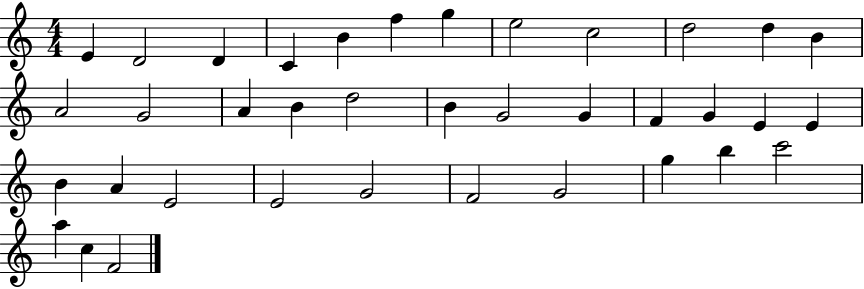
{
  \clef treble
  \numericTimeSignature
  \time 4/4
  \key c \major
  e'4 d'2 d'4 | c'4 b'4 f''4 g''4 | e''2 c''2 | d''2 d''4 b'4 | \break a'2 g'2 | a'4 b'4 d''2 | b'4 g'2 g'4 | f'4 g'4 e'4 e'4 | \break b'4 a'4 e'2 | e'2 g'2 | f'2 g'2 | g''4 b''4 c'''2 | \break a''4 c''4 f'2 | \bar "|."
}